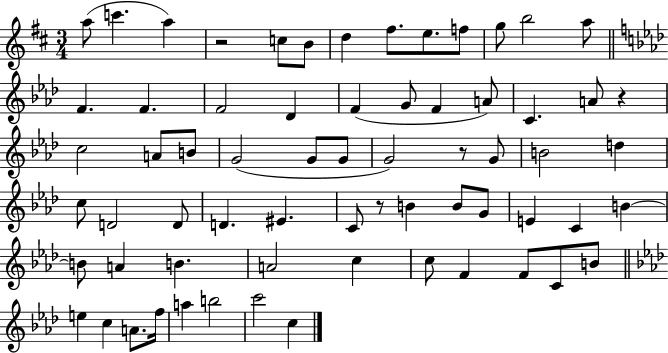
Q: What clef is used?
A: treble